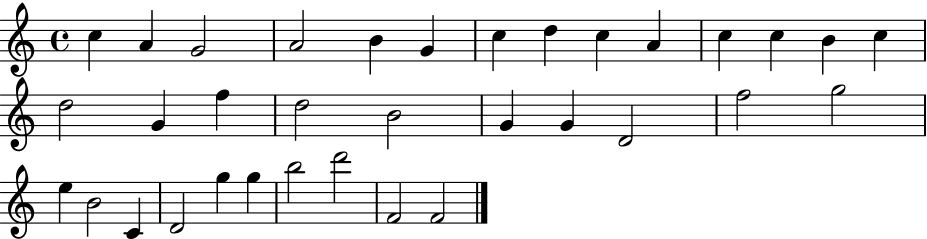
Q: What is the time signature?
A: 4/4